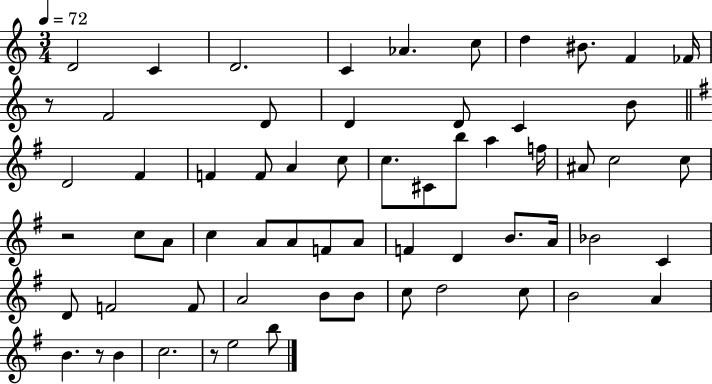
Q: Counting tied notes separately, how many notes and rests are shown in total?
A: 63